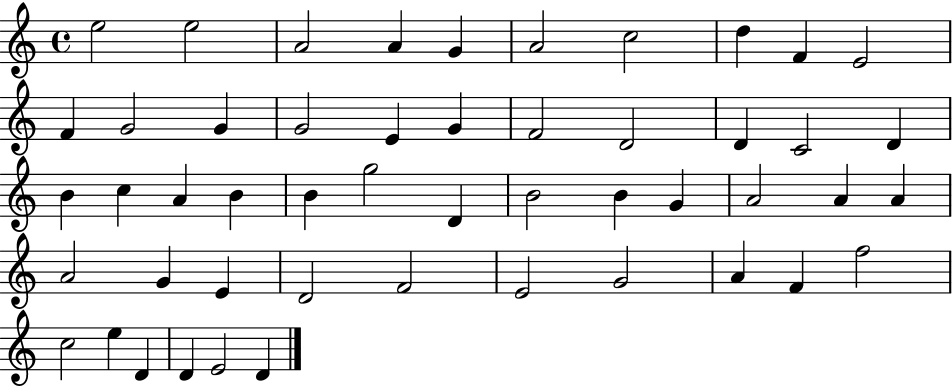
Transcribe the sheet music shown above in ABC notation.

X:1
T:
M:C
L:1/8
K:C
e4 e4 | A4 A2 G2 | A4 c4 | d2 F2 E4 |
F2 G4 G2 | G4 E2 G2 | F4 D4 | D2 C4 D2 |
B2 c2 A2 B2 | B2 g4 D2 | B4 B2 G2 | A4 A2 A2 |
A4 G2 E2 | D4 F4 | E4 G4 | A2 F2 f4 |
c4 e2 D2 | D2 E4 D2 |]